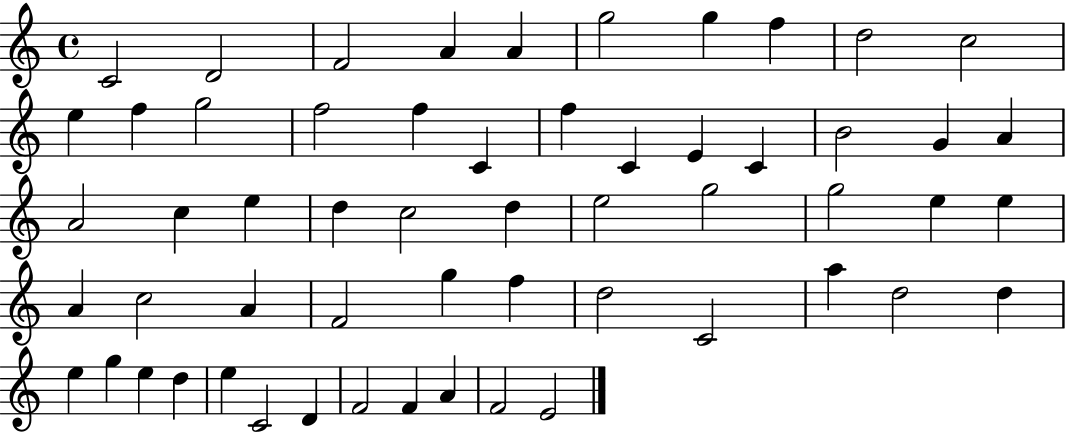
X:1
T:
M:C
L:1/8
K:C
C4 D4 | F4 A2 A2 | g4 g2 f2 | d4 c4 |
e2 f2 g4 | f4 f2 C2 | f2 C2 E2 C2 | B4 G2 A2 |
A4 c2 e2 | d2 c4 d2 | e4 g4 | g4 e2 e2 |
A2 c4 A2 | F4 g2 f2 | d4 C4 | a2 d4 d2 |
e2 g2 e2 d2 | e2 C4 D2 | F4 F2 A2 | F4 E4 |]